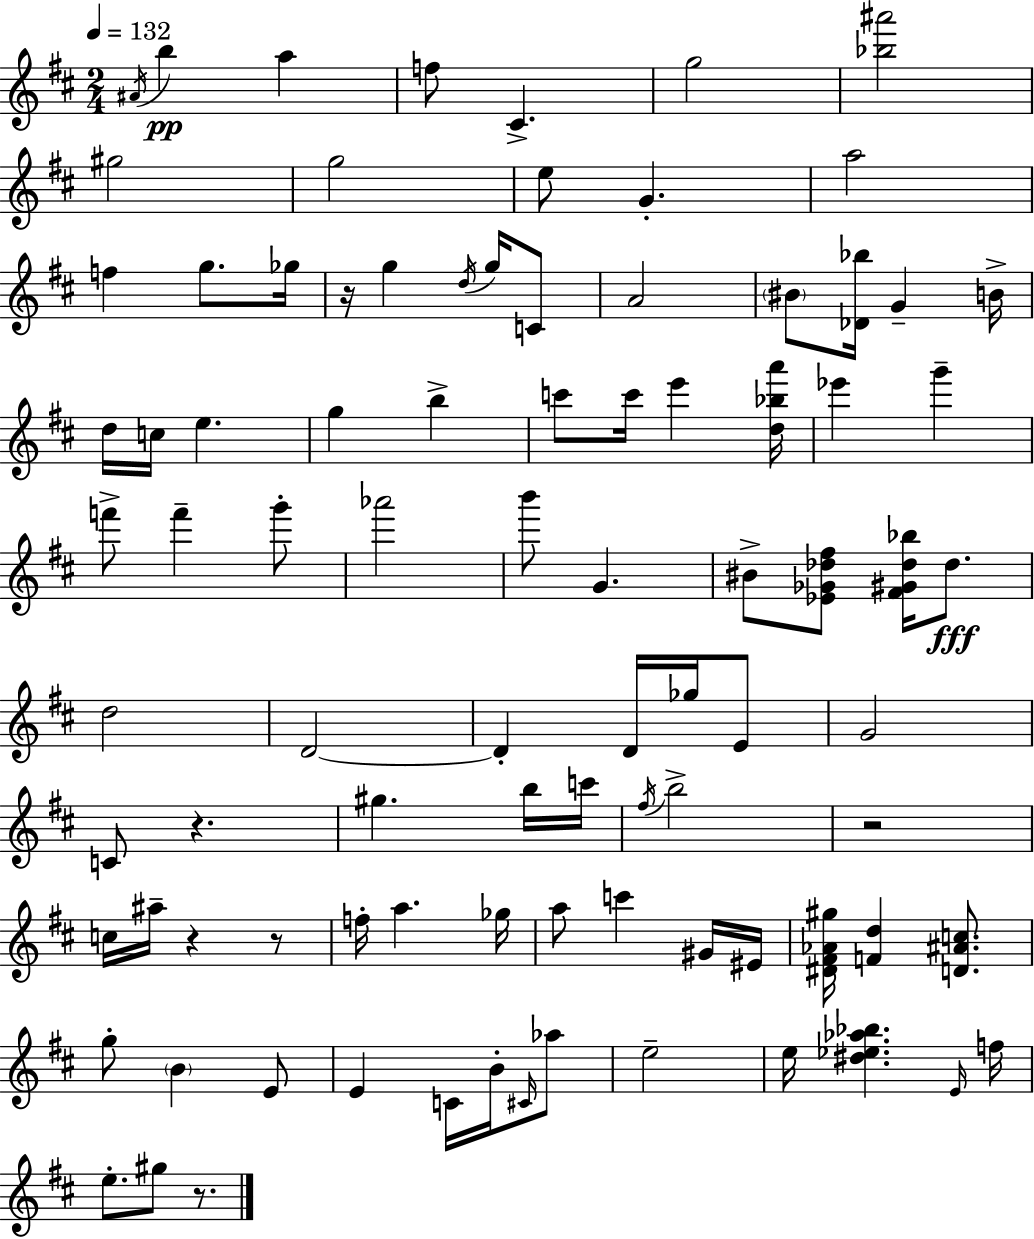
{A#4/s} B5/q A5/q F5/e C#4/q. G5/h [Bb5,A#6]/h G#5/h G5/h E5/e G4/q. A5/h F5/q G5/e. Gb5/s R/s G5/q {D5/s} G5/s C4/e A4/h B#4/e [Db4,Bb5]/s G4/q B4/s D5/s C5/s E5/q. G5/q B5/q C6/e C6/s E6/q [D5,Bb5,A6]/s Eb6/q G6/q F6/e F6/q G6/e Ab6/h B6/e G4/q. B#4/e [Eb4,Gb4,Db5,F#5]/e [F#4,G#4,Db5,Bb5]/s Db5/e. D5/h D4/h D4/q D4/s Gb5/s E4/e G4/h C4/e R/q. G#5/q. B5/s C6/s {F#5/s} B5/h R/h C5/s A#5/s R/q R/e F5/s A5/q. Gb5/s A5/e C6/q G#4/s E#4/s [D#4,F#4,Ab4,G#5]/s [F4,D5]/q [D4,A#4,C5]/e. G5/e B4/q E4/e E4/q C4/s B4/s {C#4/s} Ab5/e E5/h E5/s [D#5,Eb5,Ab5,Bb5]/q. {E4/s} F5/s E5/e. G#5/e R/e.